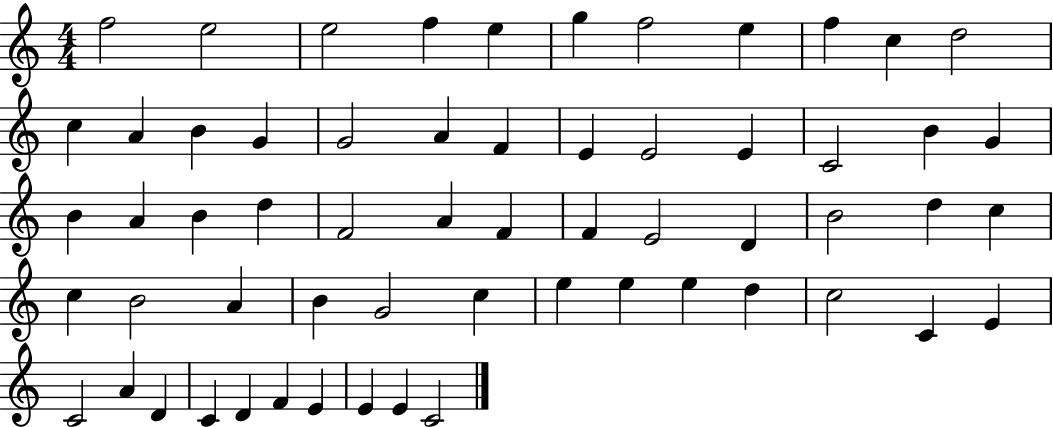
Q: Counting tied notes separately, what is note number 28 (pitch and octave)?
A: D5